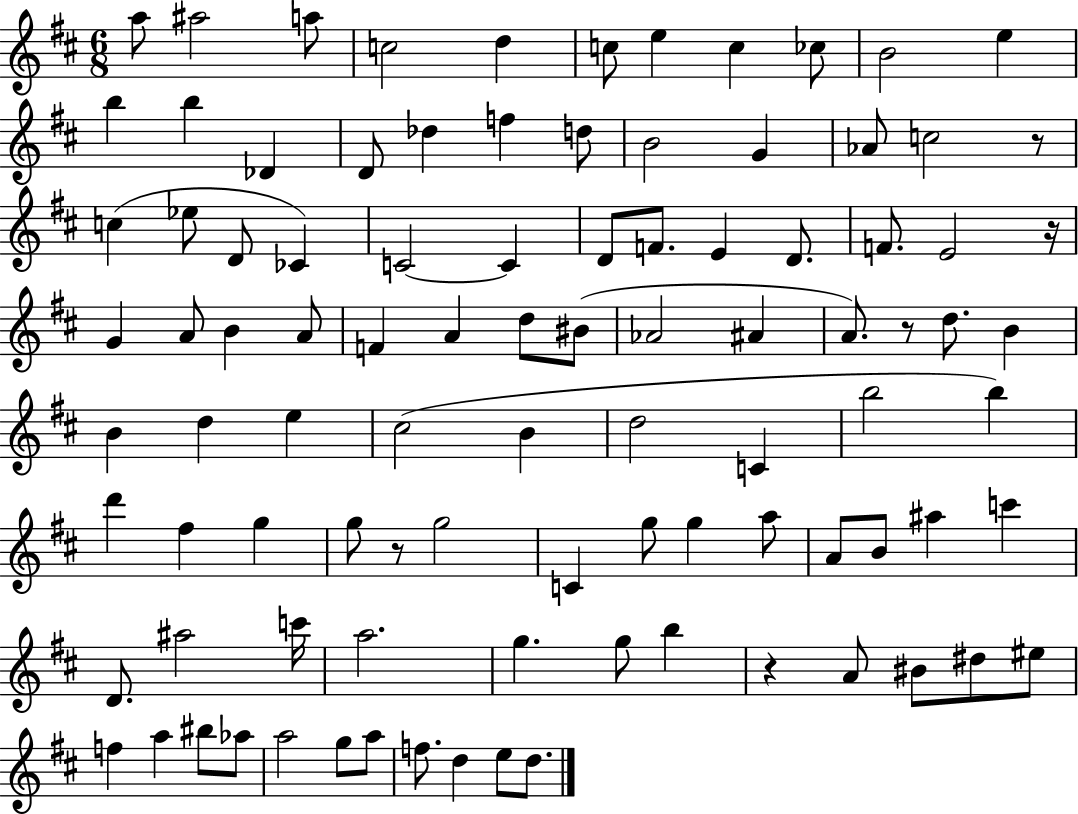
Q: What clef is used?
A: treble